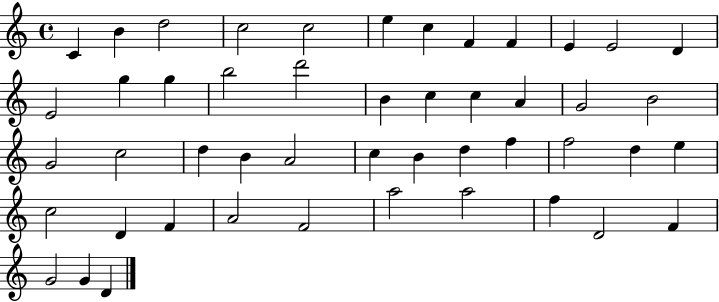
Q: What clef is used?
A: treble